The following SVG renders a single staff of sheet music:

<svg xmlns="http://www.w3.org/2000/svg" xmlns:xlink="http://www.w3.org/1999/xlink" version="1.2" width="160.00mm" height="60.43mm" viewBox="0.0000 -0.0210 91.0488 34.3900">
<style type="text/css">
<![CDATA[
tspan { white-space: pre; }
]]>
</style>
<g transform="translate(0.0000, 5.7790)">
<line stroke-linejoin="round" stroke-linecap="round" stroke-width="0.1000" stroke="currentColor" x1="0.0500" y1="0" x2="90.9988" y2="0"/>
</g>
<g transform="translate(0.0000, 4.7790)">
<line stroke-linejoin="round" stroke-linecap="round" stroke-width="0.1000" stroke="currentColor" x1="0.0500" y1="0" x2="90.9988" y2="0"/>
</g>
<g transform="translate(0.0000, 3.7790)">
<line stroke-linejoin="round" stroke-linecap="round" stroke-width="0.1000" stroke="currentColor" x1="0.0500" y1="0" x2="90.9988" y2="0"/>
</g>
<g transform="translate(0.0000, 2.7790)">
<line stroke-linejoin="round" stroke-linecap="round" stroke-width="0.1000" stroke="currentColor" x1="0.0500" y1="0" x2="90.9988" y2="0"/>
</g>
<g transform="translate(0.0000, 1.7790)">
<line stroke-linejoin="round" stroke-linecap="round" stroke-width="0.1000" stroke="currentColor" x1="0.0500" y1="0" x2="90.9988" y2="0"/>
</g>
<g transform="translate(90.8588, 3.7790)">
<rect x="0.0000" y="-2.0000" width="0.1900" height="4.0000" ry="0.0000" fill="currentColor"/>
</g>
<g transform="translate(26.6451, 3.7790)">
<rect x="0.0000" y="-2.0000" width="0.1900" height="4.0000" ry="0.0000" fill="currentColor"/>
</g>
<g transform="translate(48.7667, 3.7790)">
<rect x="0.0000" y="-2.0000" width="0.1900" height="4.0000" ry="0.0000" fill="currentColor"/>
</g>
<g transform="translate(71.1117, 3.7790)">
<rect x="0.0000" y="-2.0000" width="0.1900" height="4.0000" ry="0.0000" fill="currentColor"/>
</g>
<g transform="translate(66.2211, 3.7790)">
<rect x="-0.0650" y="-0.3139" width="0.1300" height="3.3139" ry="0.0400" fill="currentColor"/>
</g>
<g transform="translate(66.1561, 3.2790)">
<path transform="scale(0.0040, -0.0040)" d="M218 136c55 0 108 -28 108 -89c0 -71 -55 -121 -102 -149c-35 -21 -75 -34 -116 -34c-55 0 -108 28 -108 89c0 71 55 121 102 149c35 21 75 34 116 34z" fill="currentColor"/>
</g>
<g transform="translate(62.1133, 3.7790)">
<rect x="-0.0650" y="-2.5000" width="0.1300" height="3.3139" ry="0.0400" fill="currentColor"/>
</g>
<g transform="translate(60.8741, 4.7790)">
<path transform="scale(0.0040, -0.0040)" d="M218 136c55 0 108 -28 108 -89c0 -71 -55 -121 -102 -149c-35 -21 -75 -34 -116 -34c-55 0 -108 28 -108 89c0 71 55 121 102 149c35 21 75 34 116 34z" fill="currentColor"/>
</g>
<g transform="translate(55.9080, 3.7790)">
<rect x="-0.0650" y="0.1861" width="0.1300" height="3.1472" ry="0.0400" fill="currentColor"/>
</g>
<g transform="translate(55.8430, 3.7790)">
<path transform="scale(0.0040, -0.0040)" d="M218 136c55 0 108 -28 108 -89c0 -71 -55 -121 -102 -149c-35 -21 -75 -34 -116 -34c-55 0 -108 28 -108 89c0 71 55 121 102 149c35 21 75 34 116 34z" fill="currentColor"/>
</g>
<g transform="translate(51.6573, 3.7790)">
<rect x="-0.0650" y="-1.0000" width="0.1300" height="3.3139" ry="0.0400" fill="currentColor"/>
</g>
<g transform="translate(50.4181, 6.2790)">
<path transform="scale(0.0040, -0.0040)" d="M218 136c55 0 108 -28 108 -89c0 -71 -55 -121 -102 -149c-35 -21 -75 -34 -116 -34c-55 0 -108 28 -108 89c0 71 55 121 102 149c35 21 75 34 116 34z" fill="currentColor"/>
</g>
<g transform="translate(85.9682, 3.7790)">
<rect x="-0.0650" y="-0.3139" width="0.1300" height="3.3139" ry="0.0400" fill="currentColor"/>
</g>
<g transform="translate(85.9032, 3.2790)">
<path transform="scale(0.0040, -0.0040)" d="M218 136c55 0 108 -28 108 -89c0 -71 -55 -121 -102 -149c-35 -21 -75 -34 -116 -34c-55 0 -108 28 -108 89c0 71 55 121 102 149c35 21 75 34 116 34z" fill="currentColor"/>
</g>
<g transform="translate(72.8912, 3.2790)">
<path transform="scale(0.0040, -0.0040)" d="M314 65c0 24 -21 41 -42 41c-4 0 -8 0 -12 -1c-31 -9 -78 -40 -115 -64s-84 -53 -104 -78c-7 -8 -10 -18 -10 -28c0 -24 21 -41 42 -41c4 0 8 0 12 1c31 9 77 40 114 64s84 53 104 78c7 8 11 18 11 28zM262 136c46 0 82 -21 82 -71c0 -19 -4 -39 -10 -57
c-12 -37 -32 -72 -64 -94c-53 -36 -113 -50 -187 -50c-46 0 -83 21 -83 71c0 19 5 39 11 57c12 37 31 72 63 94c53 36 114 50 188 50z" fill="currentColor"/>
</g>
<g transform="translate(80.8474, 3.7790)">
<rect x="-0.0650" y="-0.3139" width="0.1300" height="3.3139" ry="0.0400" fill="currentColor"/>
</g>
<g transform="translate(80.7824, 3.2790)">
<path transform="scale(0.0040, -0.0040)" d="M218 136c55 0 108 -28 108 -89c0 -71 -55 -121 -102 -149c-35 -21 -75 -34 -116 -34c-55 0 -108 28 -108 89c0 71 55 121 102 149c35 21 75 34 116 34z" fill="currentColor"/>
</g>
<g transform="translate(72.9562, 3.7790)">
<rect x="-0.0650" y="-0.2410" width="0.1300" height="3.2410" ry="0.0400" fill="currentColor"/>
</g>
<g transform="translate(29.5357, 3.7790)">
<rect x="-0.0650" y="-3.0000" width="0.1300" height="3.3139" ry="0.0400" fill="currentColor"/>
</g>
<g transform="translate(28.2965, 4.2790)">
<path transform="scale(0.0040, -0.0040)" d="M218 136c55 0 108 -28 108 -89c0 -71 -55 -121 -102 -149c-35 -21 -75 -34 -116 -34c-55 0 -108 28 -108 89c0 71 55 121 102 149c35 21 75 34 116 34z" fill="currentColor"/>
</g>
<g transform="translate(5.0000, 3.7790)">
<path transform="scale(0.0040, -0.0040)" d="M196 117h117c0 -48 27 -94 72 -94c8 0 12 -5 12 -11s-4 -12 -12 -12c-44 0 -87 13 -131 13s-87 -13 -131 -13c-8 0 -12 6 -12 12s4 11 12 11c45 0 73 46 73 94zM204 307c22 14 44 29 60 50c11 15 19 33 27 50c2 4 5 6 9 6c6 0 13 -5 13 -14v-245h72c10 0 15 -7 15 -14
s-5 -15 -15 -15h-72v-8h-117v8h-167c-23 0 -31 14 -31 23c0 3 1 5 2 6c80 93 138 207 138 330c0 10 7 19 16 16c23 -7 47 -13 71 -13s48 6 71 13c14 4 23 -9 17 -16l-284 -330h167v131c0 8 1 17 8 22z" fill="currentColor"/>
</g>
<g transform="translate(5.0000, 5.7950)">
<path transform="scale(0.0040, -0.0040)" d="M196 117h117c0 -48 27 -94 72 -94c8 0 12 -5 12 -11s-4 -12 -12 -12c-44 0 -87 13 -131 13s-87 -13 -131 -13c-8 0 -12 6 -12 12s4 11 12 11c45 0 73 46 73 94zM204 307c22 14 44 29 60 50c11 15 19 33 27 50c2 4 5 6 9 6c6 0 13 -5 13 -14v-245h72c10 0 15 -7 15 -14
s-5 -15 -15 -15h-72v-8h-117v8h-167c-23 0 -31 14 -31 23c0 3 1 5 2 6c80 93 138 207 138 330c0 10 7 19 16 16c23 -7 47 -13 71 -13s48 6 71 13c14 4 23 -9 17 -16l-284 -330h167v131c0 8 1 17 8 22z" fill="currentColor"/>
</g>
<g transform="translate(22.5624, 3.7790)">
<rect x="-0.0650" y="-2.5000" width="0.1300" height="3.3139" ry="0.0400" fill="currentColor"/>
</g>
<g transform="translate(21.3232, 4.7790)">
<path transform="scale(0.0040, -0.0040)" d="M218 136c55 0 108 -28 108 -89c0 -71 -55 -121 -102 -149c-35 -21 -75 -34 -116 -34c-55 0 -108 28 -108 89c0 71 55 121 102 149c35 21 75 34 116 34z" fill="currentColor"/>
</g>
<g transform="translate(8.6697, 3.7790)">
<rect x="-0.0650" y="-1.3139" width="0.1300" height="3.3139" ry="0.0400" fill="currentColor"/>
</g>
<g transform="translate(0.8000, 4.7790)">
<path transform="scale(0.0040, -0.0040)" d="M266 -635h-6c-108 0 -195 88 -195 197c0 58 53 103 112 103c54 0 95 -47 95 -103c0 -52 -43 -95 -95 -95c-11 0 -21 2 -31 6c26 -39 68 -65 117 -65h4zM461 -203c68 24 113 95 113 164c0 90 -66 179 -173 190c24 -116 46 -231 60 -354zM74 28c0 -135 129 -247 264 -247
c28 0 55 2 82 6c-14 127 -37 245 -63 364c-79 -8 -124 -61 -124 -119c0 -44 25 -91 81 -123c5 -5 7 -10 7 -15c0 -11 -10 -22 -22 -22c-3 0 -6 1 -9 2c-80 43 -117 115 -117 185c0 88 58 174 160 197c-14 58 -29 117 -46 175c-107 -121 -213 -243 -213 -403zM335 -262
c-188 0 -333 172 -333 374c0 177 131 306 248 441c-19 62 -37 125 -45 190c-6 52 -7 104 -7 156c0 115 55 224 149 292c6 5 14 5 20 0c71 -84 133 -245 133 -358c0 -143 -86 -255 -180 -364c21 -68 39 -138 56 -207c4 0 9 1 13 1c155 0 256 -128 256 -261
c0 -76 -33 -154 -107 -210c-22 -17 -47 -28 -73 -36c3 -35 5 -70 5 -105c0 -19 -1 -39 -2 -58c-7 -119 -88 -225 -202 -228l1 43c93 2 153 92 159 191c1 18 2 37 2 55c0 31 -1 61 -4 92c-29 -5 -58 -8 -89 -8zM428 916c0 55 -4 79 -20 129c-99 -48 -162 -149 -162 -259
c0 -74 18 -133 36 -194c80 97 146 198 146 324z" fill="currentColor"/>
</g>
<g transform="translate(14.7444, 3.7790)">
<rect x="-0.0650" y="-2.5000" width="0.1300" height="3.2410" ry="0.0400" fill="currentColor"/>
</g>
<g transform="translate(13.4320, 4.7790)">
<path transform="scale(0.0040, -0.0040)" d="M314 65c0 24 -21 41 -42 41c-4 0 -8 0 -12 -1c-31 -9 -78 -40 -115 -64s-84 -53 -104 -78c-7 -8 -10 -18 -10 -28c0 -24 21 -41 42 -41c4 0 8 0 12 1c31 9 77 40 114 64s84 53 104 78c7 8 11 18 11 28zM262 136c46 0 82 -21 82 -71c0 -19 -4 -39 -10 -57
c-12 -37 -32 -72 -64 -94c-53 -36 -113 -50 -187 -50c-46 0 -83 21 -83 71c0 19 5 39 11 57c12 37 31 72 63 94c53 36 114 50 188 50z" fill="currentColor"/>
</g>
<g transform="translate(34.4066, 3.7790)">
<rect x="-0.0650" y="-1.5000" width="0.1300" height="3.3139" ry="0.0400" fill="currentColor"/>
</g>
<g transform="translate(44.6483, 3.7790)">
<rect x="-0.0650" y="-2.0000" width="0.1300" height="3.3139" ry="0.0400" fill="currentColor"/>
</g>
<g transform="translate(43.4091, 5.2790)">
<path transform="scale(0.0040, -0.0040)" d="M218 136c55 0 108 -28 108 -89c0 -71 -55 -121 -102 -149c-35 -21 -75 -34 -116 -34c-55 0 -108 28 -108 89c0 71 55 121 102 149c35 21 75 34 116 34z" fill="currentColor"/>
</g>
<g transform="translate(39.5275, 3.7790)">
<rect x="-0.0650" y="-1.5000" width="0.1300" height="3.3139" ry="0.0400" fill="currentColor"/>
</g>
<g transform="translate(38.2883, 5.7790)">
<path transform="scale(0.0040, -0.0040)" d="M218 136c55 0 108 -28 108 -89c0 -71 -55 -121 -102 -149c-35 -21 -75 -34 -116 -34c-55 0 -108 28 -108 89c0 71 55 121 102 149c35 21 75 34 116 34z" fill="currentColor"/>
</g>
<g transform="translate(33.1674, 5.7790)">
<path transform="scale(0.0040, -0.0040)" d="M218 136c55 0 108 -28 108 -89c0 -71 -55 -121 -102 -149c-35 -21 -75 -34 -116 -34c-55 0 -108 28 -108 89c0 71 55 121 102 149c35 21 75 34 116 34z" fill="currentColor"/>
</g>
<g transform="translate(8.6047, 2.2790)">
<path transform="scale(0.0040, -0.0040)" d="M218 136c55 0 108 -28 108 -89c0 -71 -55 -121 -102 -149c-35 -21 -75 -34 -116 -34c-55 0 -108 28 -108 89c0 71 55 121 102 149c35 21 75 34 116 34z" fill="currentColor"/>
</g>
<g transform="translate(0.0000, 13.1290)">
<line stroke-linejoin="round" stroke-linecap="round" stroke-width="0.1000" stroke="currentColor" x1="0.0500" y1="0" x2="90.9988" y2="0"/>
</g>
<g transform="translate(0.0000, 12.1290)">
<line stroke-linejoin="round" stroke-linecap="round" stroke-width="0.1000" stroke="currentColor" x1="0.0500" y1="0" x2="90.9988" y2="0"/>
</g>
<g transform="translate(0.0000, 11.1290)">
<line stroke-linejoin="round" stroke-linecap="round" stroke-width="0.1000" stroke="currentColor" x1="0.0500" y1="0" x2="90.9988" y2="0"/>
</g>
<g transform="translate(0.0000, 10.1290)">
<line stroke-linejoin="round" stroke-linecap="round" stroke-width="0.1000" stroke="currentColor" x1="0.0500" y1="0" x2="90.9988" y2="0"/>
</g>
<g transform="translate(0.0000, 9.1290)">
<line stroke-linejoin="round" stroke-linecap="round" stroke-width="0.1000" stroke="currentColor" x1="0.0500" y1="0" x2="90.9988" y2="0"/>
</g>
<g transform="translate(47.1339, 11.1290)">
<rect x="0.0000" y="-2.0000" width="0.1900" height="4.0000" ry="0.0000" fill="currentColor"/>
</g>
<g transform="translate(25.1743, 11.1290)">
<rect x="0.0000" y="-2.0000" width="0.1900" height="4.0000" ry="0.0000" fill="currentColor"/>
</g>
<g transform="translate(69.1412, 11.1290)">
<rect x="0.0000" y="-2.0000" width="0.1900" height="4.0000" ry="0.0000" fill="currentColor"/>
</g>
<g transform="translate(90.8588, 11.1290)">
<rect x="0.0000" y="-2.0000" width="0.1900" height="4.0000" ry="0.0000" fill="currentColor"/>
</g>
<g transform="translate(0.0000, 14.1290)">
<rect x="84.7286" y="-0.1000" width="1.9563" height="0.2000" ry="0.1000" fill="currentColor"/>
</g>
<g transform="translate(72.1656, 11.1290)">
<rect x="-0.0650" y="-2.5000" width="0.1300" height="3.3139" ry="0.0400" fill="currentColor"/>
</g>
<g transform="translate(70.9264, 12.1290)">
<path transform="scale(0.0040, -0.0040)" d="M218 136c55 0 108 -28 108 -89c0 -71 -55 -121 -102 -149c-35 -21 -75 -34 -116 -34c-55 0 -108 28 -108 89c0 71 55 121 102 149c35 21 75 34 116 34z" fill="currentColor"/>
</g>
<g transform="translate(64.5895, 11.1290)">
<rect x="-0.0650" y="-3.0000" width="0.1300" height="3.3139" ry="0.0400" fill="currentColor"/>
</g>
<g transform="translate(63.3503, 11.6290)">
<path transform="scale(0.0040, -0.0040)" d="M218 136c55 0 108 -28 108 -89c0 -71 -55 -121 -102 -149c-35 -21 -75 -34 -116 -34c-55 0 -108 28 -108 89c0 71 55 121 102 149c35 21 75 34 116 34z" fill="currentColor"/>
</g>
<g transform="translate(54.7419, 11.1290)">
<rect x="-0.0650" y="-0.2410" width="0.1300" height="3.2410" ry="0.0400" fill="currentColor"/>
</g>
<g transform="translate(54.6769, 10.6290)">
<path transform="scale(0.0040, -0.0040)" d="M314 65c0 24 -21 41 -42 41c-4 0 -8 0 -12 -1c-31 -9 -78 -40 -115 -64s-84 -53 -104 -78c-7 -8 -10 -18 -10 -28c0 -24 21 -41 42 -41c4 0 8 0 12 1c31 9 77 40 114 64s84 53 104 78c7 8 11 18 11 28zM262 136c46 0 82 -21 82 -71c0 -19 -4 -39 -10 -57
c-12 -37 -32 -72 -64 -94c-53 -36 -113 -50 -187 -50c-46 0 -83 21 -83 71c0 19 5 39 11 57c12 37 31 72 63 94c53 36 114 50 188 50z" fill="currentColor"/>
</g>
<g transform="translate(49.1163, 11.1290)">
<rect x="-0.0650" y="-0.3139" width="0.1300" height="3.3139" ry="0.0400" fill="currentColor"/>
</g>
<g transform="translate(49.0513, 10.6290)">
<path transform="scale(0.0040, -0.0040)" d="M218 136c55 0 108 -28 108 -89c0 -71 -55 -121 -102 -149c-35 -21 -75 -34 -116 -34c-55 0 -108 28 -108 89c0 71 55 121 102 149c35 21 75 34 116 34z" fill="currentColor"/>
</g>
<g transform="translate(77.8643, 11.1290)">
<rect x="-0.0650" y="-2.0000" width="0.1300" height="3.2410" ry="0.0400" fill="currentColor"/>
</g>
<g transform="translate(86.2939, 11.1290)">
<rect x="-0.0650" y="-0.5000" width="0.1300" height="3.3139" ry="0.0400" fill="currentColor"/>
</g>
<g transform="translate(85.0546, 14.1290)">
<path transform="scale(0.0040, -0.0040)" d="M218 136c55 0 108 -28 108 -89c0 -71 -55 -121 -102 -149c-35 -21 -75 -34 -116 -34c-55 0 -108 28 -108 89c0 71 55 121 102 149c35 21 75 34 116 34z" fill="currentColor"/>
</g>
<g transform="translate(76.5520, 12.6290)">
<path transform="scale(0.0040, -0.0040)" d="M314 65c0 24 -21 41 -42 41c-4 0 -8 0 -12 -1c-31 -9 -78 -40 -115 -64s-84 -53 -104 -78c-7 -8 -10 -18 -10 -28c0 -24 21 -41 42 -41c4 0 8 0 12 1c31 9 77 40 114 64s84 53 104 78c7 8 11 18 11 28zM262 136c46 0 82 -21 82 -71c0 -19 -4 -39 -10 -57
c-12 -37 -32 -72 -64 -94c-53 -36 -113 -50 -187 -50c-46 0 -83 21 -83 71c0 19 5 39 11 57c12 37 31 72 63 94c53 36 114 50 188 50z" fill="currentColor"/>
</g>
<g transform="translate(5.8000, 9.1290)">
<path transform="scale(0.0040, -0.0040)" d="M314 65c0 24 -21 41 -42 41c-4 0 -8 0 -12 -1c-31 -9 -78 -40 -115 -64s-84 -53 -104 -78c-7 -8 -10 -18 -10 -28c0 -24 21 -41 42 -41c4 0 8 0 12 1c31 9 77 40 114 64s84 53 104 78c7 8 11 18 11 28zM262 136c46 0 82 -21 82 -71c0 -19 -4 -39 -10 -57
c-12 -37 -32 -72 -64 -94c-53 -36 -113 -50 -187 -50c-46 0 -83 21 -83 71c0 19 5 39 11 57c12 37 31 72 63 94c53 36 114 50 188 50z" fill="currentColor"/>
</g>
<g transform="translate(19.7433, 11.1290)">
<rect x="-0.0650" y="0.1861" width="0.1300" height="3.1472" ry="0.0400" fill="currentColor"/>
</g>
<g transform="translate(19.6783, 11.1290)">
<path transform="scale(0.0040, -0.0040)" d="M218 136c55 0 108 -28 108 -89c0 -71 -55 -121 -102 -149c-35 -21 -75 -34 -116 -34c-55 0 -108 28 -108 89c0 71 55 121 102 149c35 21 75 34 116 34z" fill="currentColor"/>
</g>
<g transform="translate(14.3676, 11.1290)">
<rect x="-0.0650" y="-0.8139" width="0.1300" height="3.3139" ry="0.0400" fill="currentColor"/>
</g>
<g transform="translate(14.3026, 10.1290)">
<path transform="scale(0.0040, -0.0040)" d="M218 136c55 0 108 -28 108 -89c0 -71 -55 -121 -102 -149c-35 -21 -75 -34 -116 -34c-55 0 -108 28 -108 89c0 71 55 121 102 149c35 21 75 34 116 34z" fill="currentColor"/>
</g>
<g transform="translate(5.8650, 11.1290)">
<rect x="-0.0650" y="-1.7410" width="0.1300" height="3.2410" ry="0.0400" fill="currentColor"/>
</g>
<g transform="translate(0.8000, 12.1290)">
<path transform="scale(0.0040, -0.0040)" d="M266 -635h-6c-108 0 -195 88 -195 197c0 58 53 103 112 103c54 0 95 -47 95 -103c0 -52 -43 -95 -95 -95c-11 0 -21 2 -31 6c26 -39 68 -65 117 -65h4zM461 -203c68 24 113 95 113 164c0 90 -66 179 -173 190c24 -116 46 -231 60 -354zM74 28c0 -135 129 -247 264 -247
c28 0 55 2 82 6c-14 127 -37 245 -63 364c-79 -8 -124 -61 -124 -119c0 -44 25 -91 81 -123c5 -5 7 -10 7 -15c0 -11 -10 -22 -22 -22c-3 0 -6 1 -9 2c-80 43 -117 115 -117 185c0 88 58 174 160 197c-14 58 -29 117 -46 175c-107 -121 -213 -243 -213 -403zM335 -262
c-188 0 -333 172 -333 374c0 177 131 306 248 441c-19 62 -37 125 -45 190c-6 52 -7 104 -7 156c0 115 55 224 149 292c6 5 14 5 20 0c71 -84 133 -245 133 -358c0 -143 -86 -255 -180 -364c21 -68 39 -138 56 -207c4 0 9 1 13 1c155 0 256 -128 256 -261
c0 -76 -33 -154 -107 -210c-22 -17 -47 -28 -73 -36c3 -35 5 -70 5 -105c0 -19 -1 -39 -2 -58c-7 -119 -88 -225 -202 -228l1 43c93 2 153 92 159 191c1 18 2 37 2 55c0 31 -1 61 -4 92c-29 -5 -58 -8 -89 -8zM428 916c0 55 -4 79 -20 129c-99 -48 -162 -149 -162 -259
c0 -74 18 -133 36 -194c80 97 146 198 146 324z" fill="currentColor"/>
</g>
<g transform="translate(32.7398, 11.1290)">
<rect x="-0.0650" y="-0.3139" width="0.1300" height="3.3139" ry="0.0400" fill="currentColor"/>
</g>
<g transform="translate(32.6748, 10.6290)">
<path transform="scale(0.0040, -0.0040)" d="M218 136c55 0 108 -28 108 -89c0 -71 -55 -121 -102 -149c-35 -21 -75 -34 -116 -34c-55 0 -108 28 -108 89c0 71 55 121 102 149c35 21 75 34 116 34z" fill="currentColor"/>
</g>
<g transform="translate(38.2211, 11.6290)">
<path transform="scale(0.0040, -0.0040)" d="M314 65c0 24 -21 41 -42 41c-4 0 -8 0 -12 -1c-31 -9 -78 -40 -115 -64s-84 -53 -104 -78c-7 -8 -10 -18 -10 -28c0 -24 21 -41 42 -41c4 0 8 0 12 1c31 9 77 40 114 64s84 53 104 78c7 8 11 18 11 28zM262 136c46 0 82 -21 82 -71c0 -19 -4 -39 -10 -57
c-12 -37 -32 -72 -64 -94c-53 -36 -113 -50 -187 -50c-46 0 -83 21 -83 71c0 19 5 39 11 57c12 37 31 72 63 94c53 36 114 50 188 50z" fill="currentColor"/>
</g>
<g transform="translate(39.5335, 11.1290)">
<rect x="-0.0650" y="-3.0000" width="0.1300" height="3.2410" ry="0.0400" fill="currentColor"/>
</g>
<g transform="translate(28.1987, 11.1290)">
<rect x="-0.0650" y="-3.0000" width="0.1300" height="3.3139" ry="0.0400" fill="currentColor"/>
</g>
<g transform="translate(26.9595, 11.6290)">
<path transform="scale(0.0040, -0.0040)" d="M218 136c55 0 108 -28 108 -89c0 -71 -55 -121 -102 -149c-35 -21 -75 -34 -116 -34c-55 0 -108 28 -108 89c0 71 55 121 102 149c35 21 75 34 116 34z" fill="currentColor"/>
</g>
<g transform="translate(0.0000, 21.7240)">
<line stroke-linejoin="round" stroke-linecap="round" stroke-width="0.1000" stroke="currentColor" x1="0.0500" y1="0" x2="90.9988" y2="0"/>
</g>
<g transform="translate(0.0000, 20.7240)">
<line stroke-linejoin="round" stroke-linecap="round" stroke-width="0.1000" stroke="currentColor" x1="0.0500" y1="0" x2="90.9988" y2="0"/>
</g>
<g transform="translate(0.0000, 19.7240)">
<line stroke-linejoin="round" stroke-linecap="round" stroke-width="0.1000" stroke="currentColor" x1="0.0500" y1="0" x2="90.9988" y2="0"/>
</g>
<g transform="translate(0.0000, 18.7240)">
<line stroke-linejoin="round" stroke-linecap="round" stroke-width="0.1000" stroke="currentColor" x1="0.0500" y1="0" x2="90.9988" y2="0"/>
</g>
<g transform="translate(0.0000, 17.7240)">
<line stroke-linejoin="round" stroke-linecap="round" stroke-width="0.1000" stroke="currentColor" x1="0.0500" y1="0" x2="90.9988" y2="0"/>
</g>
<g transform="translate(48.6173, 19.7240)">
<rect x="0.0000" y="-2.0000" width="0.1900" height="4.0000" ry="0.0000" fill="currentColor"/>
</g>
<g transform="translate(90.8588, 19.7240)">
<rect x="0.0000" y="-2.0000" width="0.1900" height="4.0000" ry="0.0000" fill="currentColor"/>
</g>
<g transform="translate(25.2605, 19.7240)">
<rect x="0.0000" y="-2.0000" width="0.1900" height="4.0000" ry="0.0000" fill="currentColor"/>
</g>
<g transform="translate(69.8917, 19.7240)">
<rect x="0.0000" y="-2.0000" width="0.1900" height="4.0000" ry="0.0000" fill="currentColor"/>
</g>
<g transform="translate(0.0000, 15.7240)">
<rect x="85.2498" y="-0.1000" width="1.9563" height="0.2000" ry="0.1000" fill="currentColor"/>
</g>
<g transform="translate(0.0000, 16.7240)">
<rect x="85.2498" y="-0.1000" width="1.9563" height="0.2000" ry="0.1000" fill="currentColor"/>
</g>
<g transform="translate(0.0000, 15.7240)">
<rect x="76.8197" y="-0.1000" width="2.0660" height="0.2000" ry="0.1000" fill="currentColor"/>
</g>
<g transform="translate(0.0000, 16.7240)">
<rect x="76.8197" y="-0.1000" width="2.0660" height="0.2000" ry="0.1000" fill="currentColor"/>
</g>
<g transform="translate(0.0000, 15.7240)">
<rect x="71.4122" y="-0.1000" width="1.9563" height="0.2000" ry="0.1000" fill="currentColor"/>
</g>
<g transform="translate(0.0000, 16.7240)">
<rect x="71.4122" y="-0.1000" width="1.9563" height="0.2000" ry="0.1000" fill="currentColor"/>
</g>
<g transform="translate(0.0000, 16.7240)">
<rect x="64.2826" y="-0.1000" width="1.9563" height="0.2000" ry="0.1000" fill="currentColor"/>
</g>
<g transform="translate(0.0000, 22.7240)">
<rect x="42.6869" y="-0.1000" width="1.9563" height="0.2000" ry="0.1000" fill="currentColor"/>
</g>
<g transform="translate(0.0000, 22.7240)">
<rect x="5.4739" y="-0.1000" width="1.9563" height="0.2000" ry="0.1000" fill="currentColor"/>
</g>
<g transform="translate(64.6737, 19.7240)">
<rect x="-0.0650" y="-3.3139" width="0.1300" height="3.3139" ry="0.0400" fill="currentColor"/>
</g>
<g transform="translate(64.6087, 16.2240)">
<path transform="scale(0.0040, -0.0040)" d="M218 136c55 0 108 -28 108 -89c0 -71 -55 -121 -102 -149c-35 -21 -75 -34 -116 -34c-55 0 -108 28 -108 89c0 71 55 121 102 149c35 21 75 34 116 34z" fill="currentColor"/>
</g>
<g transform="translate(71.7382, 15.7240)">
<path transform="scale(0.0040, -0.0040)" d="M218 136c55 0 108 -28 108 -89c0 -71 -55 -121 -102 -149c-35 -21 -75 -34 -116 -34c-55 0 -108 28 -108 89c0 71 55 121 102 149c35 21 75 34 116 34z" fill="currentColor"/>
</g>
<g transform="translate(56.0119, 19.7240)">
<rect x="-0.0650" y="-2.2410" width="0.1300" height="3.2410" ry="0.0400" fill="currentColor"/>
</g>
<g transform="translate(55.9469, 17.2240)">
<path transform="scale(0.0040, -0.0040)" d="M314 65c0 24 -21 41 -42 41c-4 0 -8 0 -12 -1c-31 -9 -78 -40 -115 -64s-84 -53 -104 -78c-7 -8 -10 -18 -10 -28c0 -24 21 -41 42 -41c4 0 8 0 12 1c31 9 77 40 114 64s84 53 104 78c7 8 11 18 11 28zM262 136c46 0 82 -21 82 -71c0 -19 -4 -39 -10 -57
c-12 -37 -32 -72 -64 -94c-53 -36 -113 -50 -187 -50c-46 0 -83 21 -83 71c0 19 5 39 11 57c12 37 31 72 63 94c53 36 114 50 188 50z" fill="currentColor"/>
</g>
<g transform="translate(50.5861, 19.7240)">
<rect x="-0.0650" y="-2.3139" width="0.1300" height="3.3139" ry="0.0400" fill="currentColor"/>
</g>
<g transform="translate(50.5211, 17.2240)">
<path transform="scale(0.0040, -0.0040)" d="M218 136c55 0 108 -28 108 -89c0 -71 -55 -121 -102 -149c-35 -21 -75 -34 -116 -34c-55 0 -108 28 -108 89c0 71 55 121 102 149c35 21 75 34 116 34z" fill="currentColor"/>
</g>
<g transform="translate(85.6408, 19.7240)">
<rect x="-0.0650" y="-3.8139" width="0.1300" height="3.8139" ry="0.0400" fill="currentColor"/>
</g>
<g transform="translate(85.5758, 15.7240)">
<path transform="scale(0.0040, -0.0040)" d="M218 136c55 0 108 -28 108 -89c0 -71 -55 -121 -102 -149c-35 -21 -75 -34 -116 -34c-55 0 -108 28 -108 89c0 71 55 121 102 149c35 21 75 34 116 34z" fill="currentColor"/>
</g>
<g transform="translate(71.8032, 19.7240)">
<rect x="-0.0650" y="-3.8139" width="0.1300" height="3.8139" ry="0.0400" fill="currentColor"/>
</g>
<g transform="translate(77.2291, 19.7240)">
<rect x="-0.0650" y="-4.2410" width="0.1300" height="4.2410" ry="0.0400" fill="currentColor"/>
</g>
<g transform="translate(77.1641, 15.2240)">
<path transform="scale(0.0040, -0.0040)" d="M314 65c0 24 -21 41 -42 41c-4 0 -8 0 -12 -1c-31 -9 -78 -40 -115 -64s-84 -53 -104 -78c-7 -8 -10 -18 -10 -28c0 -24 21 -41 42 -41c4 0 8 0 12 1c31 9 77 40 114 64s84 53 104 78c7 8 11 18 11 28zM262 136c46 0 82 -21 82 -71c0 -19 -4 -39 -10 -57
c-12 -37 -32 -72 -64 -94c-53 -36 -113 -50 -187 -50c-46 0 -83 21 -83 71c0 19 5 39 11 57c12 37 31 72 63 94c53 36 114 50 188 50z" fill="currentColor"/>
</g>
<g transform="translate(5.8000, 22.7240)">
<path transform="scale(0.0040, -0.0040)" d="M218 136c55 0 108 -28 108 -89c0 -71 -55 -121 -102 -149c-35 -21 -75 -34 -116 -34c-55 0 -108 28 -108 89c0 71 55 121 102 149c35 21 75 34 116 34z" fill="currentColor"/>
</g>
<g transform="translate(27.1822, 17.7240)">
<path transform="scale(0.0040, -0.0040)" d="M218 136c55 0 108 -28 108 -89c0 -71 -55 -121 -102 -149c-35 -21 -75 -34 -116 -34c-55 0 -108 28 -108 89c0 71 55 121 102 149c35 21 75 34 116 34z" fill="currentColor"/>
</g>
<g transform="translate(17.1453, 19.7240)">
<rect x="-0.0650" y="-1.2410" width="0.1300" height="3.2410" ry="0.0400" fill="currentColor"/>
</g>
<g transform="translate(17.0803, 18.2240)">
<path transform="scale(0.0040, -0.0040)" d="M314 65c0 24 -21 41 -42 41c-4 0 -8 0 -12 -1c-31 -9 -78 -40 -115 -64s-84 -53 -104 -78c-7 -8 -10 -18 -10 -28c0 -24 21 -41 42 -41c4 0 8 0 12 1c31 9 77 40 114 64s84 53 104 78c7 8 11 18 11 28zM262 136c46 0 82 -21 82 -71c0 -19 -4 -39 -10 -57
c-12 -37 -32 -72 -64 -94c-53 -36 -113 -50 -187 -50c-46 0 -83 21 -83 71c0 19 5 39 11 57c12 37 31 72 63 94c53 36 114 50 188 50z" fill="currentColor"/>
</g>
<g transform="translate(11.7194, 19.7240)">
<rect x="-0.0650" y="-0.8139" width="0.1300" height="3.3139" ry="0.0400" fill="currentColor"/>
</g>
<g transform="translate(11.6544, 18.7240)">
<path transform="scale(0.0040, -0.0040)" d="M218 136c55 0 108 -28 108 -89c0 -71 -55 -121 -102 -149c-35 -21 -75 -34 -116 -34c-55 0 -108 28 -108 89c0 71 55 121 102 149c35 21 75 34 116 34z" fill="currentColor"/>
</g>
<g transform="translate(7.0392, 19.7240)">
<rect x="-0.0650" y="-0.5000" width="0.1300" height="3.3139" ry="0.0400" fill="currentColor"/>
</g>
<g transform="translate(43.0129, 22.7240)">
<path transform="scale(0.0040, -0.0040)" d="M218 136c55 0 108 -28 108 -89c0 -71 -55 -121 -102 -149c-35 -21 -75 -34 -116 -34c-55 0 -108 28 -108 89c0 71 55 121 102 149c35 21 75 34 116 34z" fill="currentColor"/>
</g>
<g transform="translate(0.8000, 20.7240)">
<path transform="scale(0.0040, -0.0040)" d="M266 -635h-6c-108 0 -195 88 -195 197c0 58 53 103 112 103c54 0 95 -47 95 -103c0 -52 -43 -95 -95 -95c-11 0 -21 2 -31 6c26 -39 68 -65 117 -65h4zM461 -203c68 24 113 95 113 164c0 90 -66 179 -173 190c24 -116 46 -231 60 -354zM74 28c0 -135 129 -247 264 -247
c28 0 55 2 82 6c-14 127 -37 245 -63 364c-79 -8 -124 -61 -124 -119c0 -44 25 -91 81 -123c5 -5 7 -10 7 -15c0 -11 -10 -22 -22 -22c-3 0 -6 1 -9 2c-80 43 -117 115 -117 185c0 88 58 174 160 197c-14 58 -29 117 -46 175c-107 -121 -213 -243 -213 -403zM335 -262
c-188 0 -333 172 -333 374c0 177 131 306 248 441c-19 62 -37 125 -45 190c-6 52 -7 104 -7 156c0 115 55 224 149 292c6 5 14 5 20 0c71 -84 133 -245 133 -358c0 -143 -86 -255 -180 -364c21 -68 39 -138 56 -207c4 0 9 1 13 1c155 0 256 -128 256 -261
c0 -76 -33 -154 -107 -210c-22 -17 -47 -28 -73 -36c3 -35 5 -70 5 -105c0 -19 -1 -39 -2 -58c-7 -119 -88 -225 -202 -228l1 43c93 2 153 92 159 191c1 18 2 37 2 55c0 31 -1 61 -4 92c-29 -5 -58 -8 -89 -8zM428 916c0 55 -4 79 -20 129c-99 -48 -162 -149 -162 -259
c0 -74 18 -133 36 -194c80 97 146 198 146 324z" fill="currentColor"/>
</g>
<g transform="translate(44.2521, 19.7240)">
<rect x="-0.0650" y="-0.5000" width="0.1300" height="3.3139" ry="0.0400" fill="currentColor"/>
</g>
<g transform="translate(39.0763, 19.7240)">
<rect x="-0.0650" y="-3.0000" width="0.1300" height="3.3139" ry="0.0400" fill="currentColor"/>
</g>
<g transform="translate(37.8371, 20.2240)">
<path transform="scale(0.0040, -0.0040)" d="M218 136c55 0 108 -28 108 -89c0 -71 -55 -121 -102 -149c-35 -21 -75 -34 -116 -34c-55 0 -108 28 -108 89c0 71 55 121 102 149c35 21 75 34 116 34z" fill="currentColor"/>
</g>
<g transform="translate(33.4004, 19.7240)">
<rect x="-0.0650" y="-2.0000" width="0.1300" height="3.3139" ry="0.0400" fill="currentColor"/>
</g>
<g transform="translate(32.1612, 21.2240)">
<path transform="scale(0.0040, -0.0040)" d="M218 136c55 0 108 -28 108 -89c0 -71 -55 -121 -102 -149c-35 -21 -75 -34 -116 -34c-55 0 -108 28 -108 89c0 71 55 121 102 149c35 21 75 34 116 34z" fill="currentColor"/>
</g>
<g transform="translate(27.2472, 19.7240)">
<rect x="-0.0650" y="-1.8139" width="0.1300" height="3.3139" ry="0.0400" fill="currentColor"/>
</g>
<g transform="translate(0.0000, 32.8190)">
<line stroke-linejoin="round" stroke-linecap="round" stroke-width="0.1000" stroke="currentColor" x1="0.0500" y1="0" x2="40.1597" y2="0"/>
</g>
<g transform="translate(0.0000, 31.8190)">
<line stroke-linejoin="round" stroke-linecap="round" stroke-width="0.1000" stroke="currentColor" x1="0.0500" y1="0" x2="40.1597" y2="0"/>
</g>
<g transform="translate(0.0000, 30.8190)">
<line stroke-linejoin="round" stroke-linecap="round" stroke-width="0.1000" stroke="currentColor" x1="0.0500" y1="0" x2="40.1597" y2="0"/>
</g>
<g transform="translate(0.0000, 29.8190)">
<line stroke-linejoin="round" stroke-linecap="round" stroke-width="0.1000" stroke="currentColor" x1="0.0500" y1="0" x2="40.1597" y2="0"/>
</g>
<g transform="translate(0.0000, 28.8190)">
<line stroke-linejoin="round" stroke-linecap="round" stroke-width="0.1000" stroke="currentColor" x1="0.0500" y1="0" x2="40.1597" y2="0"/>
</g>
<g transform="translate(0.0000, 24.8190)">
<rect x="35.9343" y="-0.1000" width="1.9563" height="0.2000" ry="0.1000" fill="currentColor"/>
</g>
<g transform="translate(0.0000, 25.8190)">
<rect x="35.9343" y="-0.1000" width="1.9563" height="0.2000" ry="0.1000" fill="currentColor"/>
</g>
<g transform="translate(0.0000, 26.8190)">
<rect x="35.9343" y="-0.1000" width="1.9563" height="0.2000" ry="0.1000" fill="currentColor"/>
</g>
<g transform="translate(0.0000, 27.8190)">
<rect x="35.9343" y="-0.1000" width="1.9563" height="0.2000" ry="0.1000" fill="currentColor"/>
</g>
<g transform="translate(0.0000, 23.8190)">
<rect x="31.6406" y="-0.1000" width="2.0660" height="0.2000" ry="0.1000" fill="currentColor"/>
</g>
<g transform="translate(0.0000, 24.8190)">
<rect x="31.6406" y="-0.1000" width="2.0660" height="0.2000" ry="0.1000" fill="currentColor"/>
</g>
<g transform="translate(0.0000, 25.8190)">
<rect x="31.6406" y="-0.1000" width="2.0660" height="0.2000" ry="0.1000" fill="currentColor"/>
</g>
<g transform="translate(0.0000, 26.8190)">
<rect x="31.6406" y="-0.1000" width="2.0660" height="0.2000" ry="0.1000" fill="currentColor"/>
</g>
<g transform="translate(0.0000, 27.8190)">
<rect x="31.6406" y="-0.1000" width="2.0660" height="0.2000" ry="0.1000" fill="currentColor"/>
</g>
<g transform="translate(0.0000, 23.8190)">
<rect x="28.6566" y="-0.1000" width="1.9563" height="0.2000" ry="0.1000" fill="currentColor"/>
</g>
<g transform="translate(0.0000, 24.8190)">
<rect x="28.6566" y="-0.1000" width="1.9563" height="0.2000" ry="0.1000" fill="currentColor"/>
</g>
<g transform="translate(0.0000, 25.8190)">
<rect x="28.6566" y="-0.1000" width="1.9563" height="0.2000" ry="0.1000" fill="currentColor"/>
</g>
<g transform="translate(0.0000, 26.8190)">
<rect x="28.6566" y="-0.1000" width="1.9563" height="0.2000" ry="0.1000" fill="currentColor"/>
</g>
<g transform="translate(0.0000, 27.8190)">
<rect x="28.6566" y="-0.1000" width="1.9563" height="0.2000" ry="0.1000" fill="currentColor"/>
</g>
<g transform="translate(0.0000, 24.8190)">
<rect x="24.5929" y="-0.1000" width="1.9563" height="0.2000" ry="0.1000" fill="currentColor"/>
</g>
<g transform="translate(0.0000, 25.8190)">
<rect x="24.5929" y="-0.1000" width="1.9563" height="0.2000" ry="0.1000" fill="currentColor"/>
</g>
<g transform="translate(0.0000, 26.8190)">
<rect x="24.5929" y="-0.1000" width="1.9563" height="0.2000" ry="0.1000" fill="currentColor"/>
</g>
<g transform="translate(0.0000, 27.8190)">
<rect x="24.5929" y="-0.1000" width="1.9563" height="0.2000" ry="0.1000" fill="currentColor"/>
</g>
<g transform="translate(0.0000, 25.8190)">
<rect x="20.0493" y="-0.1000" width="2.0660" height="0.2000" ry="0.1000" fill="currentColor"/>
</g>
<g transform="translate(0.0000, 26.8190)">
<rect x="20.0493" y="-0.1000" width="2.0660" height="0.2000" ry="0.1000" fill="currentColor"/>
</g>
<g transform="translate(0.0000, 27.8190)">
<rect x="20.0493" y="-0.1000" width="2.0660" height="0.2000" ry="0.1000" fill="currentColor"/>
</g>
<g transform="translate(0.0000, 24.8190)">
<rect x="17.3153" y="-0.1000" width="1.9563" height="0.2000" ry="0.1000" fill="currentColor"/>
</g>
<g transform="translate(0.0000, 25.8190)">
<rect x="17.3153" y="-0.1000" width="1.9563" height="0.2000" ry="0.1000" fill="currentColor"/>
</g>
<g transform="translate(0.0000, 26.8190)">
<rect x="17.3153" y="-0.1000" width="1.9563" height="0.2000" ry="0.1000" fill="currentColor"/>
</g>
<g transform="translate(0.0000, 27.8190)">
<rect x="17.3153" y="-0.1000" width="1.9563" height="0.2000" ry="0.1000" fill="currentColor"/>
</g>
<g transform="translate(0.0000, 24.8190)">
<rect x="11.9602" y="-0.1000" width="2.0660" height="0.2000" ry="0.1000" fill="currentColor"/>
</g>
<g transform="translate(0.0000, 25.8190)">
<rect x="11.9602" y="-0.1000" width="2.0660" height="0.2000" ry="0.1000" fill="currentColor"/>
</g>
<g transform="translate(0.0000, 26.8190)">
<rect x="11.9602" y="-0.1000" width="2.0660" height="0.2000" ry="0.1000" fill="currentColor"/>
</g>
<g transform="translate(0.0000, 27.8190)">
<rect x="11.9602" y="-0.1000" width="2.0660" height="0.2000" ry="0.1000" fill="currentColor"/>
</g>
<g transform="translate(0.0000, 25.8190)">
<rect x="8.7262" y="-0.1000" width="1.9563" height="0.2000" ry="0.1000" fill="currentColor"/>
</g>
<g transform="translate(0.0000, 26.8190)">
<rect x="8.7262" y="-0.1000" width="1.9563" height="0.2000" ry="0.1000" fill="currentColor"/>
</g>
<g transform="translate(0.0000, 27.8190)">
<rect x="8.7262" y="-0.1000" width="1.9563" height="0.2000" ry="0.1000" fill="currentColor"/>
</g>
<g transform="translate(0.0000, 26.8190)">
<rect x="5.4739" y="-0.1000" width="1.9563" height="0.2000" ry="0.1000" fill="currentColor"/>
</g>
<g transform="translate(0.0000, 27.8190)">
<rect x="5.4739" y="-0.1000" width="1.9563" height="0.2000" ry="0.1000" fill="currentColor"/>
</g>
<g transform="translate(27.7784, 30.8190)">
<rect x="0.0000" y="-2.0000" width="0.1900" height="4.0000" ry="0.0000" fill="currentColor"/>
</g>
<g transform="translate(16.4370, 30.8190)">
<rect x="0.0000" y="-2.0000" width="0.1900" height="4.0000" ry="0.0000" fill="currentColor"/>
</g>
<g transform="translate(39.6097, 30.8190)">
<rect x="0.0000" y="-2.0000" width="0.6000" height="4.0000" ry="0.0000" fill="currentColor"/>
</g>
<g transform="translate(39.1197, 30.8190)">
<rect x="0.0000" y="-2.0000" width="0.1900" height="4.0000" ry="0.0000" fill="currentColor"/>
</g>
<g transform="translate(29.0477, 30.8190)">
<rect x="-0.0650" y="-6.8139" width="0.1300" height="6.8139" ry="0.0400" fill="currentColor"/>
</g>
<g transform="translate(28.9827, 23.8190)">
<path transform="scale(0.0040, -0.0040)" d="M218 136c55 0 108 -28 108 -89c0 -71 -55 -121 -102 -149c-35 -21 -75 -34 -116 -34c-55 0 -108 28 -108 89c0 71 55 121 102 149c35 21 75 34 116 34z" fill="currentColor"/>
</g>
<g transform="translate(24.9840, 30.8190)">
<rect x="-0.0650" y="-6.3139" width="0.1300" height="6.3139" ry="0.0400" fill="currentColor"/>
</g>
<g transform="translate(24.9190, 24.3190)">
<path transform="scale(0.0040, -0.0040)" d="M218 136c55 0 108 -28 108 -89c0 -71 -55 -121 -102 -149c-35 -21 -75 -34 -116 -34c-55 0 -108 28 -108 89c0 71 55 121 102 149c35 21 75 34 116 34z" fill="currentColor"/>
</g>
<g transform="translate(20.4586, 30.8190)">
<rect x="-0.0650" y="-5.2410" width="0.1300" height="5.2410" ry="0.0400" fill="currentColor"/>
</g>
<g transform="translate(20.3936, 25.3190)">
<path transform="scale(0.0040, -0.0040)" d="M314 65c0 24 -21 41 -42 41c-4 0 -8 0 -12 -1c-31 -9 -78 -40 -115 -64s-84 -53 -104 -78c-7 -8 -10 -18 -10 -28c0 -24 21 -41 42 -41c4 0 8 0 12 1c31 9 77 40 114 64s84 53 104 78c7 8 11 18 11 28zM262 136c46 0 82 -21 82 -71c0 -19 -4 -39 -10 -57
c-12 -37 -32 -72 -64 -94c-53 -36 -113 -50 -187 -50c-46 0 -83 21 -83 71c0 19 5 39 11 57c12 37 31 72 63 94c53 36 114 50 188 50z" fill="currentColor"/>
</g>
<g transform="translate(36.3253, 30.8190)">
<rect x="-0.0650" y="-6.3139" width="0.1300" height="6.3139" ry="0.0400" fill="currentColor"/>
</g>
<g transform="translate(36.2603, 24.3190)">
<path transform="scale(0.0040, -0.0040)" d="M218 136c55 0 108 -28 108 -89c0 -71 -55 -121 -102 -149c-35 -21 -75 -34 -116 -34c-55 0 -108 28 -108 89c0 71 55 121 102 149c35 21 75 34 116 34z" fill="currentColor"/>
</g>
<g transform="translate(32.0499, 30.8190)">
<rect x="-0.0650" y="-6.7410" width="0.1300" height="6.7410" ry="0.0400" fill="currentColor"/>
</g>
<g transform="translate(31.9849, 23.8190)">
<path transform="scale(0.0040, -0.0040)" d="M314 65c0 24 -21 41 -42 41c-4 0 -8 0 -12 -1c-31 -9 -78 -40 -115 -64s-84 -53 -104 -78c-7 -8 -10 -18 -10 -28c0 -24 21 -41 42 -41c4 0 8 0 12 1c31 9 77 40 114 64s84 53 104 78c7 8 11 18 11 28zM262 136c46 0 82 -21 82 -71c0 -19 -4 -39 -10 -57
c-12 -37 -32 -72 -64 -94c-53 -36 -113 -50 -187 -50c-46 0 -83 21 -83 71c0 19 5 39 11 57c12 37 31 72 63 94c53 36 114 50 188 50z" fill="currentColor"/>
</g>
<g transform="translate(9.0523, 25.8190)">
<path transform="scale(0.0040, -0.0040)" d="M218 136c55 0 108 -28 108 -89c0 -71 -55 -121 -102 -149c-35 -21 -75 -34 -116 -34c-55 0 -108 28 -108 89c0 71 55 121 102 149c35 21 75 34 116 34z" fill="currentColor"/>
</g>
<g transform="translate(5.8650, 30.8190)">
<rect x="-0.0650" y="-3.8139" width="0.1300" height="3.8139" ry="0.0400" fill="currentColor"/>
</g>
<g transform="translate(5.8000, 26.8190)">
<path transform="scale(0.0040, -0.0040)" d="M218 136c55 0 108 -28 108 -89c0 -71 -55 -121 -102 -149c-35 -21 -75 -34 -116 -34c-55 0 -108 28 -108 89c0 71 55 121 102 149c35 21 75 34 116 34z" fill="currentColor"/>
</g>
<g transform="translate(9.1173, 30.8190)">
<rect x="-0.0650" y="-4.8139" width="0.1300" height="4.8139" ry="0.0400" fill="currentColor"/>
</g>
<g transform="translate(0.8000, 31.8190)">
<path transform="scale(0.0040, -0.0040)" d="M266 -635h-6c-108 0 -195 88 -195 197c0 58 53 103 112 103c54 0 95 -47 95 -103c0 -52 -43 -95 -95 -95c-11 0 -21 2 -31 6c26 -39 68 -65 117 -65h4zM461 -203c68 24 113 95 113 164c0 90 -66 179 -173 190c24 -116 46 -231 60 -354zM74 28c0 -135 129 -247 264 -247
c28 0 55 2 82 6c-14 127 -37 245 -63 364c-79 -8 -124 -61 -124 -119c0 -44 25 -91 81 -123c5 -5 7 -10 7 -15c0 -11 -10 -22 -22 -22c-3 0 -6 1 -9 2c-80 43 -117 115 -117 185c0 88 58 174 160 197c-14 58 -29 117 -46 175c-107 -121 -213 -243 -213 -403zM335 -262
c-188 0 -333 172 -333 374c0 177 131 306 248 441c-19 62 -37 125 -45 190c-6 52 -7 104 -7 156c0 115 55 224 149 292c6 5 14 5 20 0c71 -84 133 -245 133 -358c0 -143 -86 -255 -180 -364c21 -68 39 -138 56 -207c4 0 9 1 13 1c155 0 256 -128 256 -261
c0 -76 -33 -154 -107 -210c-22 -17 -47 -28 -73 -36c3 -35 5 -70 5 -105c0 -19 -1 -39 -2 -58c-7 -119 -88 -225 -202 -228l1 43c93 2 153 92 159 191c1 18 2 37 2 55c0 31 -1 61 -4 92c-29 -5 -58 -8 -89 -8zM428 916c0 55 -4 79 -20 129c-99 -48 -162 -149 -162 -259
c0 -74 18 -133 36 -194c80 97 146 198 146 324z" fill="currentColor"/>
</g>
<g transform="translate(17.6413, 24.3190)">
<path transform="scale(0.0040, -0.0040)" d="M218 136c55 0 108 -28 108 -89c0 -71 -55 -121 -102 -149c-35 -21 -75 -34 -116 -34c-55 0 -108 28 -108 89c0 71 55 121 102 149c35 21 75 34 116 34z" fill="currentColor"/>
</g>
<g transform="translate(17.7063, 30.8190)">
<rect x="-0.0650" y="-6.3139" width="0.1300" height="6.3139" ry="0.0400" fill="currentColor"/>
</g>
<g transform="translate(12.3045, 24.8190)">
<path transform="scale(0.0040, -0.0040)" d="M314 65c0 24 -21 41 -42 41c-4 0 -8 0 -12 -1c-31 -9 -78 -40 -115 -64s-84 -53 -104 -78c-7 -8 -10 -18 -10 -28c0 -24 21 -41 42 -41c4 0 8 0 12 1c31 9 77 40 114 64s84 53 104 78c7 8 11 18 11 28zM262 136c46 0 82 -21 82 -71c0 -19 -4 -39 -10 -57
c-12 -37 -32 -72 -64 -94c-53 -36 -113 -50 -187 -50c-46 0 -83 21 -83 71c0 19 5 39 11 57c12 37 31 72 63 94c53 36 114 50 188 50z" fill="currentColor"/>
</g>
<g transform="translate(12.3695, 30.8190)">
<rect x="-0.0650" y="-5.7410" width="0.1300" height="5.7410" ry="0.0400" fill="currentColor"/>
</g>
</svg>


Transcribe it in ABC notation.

X:1
T:
M:4/4
L:1/8
K:C
e2 G4 G2 | A2 E2 E2 F2 | D2 B2 G2 c2 | c4 c2 c2 |
f4 d2 B2 | A2 c2 A4 | c2 c4 A2 | G2 F4 C2 |
C2 d2 e4 | f2 F2 A2 C2 | g2 g4 b2 | c'2 d'4 c'2 |
c'2 e'2 g'4 | a'2 f'4 a'2 | b'2 b'4 a'2 |]